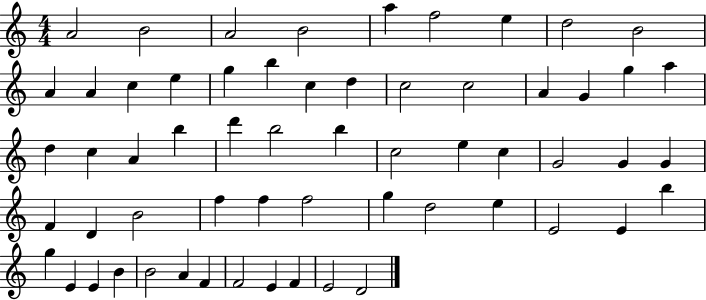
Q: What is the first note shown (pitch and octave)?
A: A4